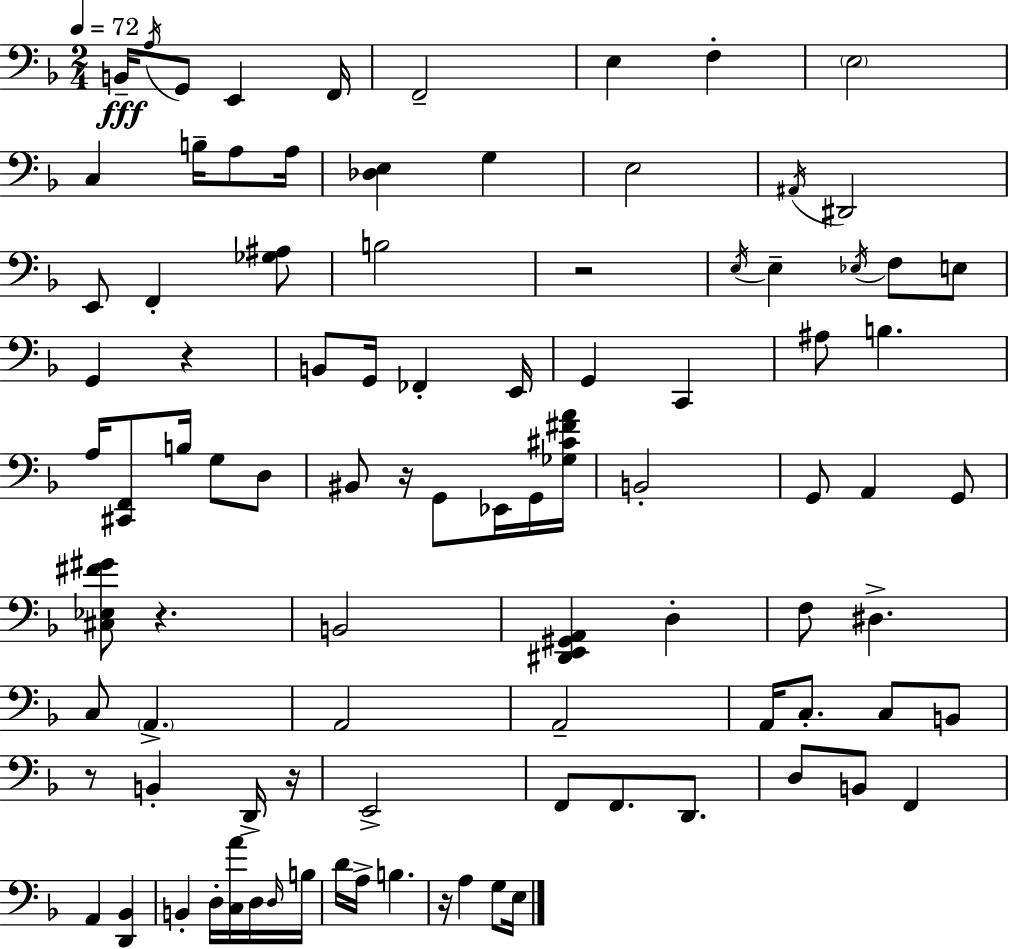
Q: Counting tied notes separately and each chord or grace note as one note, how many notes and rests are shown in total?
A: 94